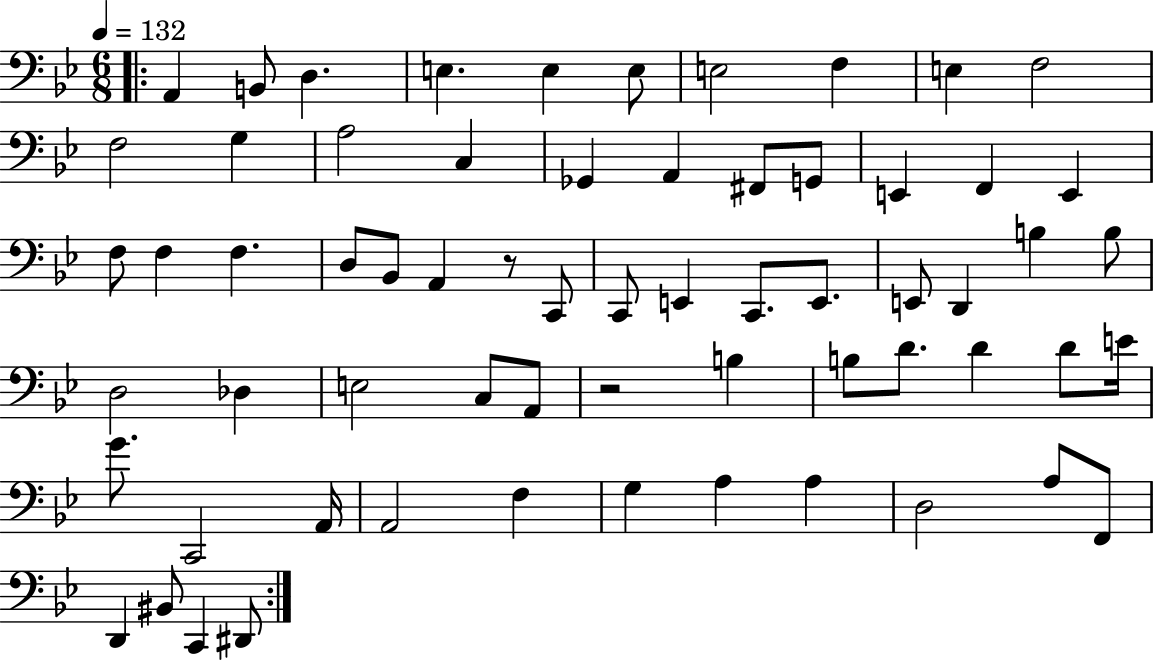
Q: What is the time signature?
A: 6/8